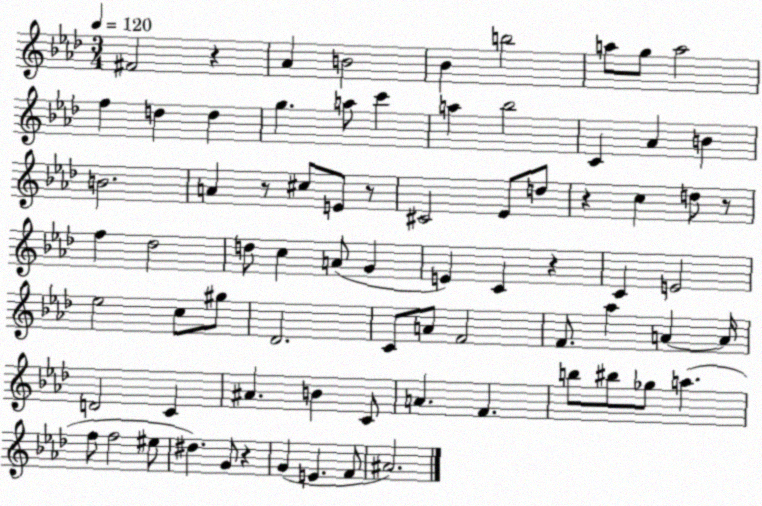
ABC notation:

X:1
T:
M:3/4
L:1/8
Q:1/4=120
K:Ab
^F4 z2 | A2 =B4 | B2 =b4 | =a g =a4 |
f2 =d2 =d2 | g3 =a c'2 | =a2 b4 | C2 A2 =B2 |
=B6 | =A2 z ^c =E z | ^C4 E =d | z2 c2 =d z |
f2 d4 | =d c2 (=A G2 | =E2) C2 z2 | C2 =E4 |
e4 c ^g | D6 | C =A F4 | F3/2 a2 =A2- =A/2 |
=D4 C2 | ^A3 =B2 C | =A3 F3 | =b ^b _g (=a3 |
f f4 ^e | ^d3) G z2 | (G2 =E3 F | ^A6) |]